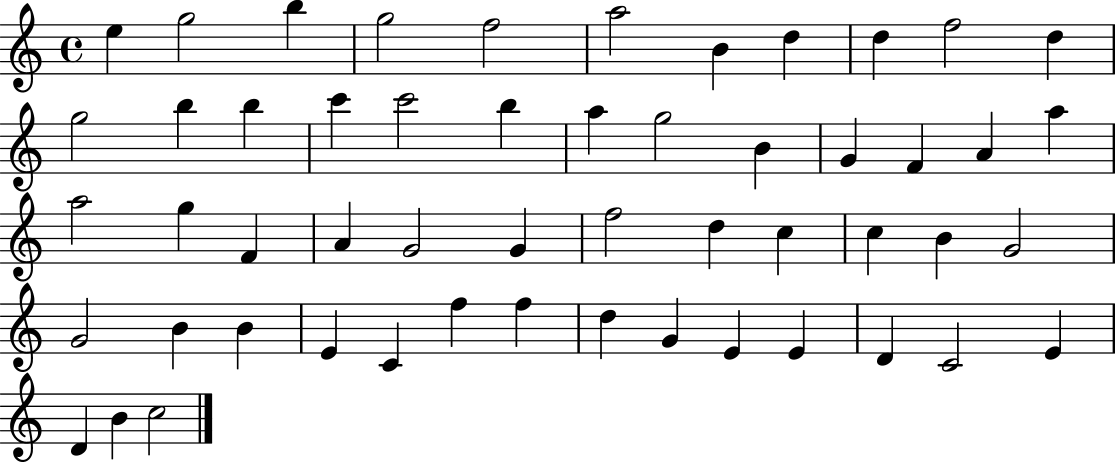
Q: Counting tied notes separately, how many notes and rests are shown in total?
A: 53